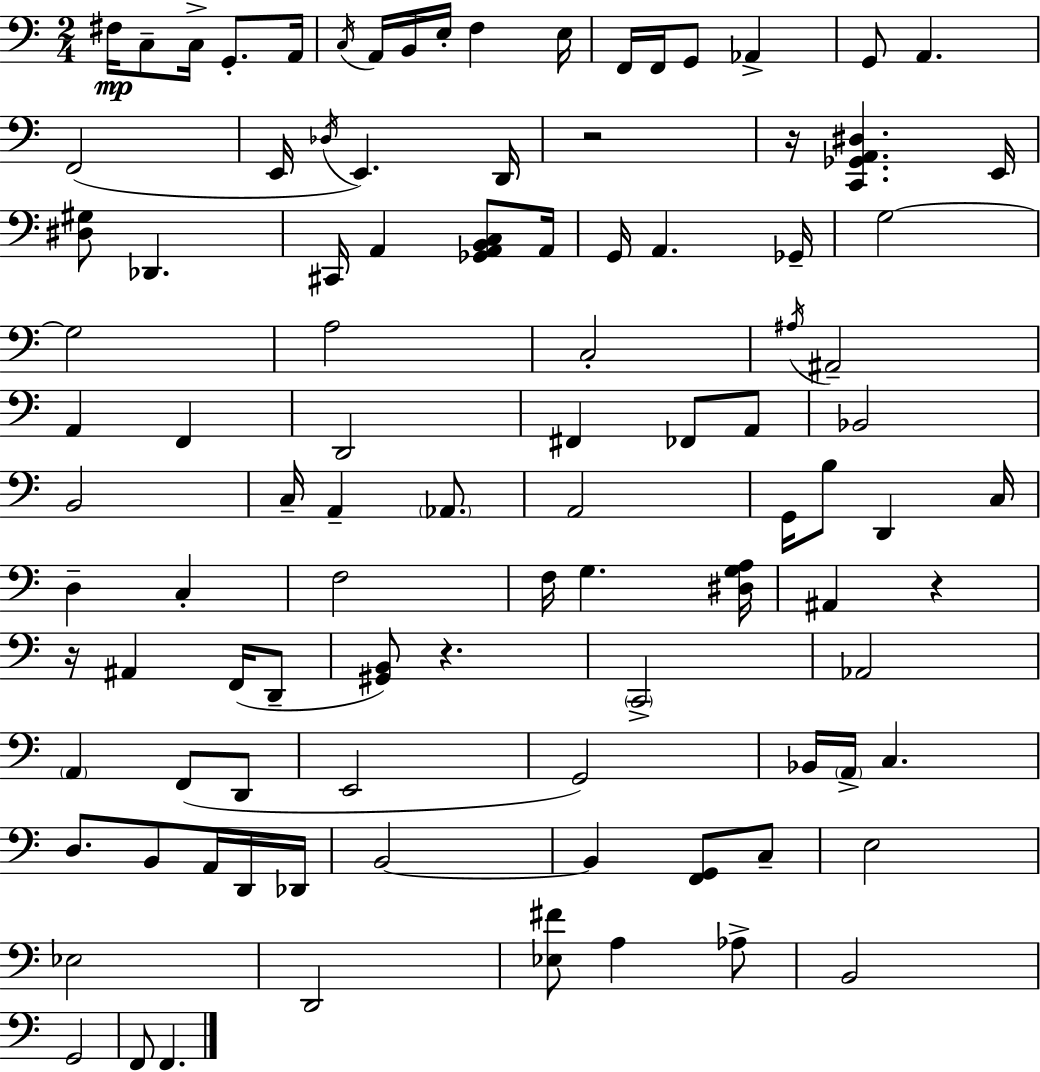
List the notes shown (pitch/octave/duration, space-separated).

F#3/s C3/e C3/s G2/e. A2/s {C3/s} A2/s B2/s E3/s F3/q E3/s F2/s F2/s G2/e Ab2/q G2/e A2/q. F2/h E2/s {Db3/s} E2/q. D2/s R/h R/s [C2,Gb2,A2,D#3]/q. E2/s [D#3,G#3]/e Db2/q. C#2/s A2/q [Gb2,A2,B2,C3]/e A2/s G2/s A2/q. Gb2/s G3/h G3/h A3/h C3/h {A#3/s} A#2/h A2/q F2/q D2/h F#2/q Fb2/e A2/e Bb2/h B2/h C3/s A2/q Ab2/e. A2/h G2/s B3/e D2/q C3/s D3/q C3/q F3/h F3/s G3/q. [D#3,G3,A3]/s A#2/q R/q R/s A#2/q F2/s D2/e [G#2,B2]/e R/q. C2/h Ab2/h A2/q F2/e D2/e E2/h G2/h Bb2/s A2/s C3/q. D3/e. B2/e A2/s D2/s Db2/s B2/h B2/q [F2,G2]/e C3/e E3/h Eb3/h D2/h [Eb3,F#4]/e A3/q Ab3/e B2/h G2/h F2/e F2/q.